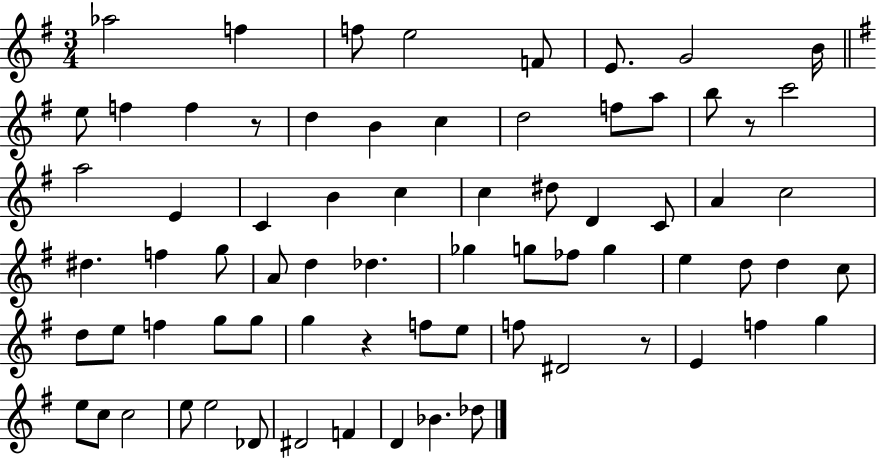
{
  \clef treble
  \numericTimeSignature
  \time 3/4
  \key g \major
  aes''2 f''4 | f''8 e''2 f'8 | e'8. g'2 b'16 | \bar "||" \break \key g \major e''8 f''4 f''4 r8 | d''4 b'4 c''4 | d''2 f''8 a''8 | b''8 r8 c'''2 | \break a''2 e'4 | c'4 b'4 c''4 | c''4 dis''8 d'4 c'8 | a'4 c''2 | \break dis''4. f''4 g''8 | a'8 d''4 des''4. | ges''4 g''8 fes''8 g''4 | e''4 d''8 d''4 c''8 | \break d''8 e''8 f''4 g''8 g''8 | g''4 r4 f''8 e''8 | f''8 dis'2 r8 | e'4 f''4 g''4 | \break e''8 c''8 c''2 | e''8 e''2 des'8 | dis'2 f'4 | d'4 bes'4. des''8 | \break \bar "|."
}